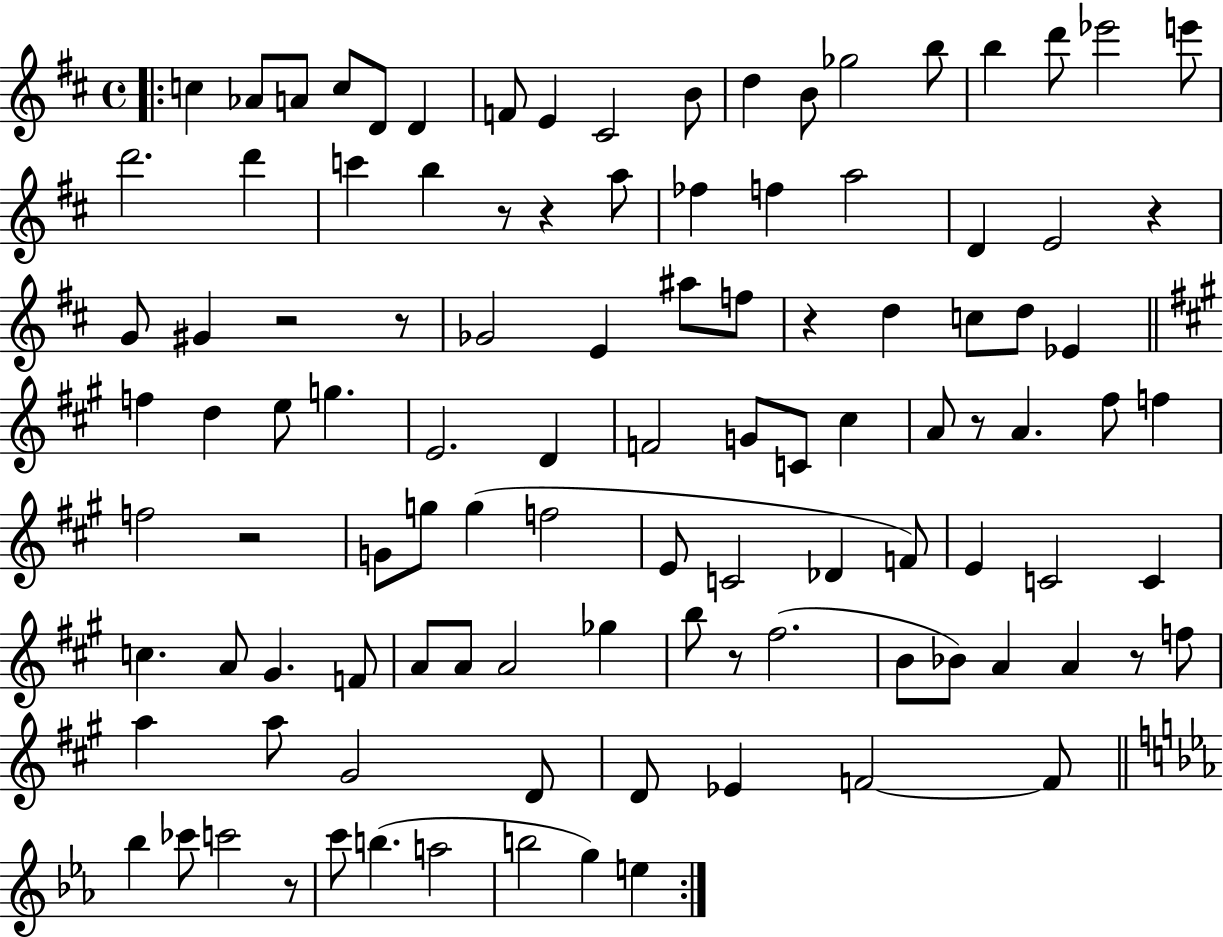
C5/q Ab4/e A4/e C5/e D4/e D4/q F4/e E4/q C#4/h B4/e D5/q B4/e Gb5/h B5/e B5/q D6/e Eb6/h E6/e D6/h. D6/q C6/q B5/q R/e R/q A5/e Fb5/q F5/q A5/h D4/q E4/h R/q G4/e G#4/q R/h R/e Gb4/h E4/q A#5/e F5/e R/q D5/q C5/e D5/e Eb4/q F5/q D5/q E5/e G5/q. E4/h. D4/q F4/h G4/e C4/e C#5/q A4/e R/e A4/q. F#5/e F5/q F5/h R/h G4/e G5/e G5/q F5/h E4/e C4/h Db4/q F4/e E4/q C4/h C4/q C5/q. A4/e G#4/q. F4/e A4/e A4/e A4/h Gb5/q B5/e R/e F#5/h. B4/e Bb4/e A4/q A4/q R/e F5/e A5/q A5/e G#4/h D4/e D4/e Eb4/q F4/h F4/e Bb5/q Cb6/e C6/h R/e C6/e B5/q. A5/h B5/h G5/q E5/q